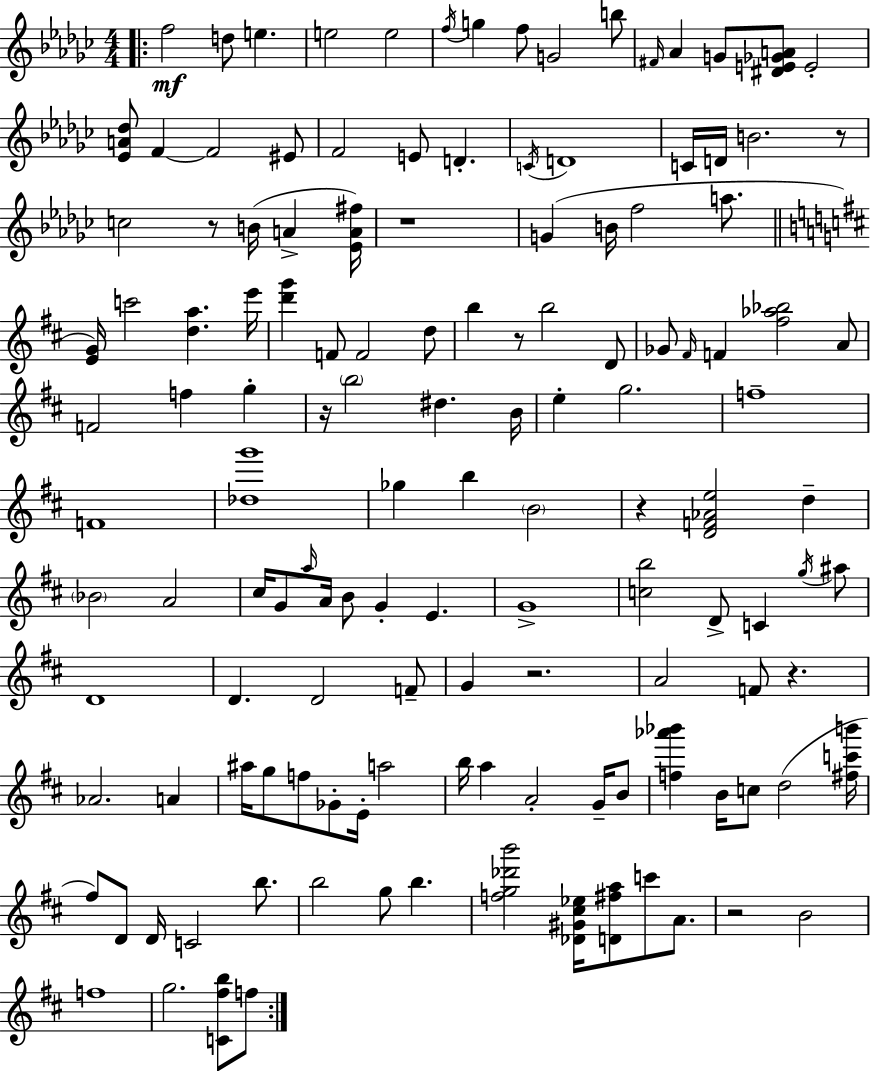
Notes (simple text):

F5/h D5/e E5/q. E5/h E5/h {F5/s} G5/q F5/e G4/h B5/e {F#4/s} Ab4/q G4/e [D#4,E4,Gb4,A4]/e E4/h [Eb4,A4,Db5]/e F4/q F4/h E#4/e F4/h E4/e D4/q. {C4/s} D4/w C4/s D4/s B4/h. R/e C5/h R/e B4/s A4/q [Eb4,A4,F#5]/s R/w G4/q B4/s F5/h A5/e. [E4,G4]/s C6/h [D5,A5]/q. E6/s [D6,G6]/q F4/e F4/h D5/e B5/q R/e B5/h D4/e Gb4/e {F#4/s} F4/q [F#5,Ab5,Bb5]/h A4/e F4/h F5/q G5/q R/s B5/h D#5/q. B4/s E5/q G5/h. F5/w F4/w [Db5,G6]/w Gb5/q B5/q B4/h R/q [D4,F4,Ab4,E5]/h D5/q Bb4/h A4/h C#5/s G4/e {A5/s} A4/s B4/e G4/q E4/q. G4/w [C5,B5]/h D4/e C4/q {G5/s} A#5/e D4/w D4/q. D4/h F4/e G4/q R/h. A4/h F4/e R/q. Ab4/h. A4/q A#5/s G5/e F5/e Gb4/e E4/s A5/h B5/s A5/q A4/h G4/s B4/e [F5,Ab6,Bb6]/q B4/s C5/e D5/h [F#5,C6,B6]/s F#5/e D4/e D4/s C4/h B5/e. B5/h G5/e B5/q. [F5,G5,Db6,B6]/h [Db4,G#4,C#5,Eb5]/s [D4,F#5,A5]/e C6/e A4/e. R/h B4/h F5/w G5/h. [C4,F#5,B5]/e F5/e